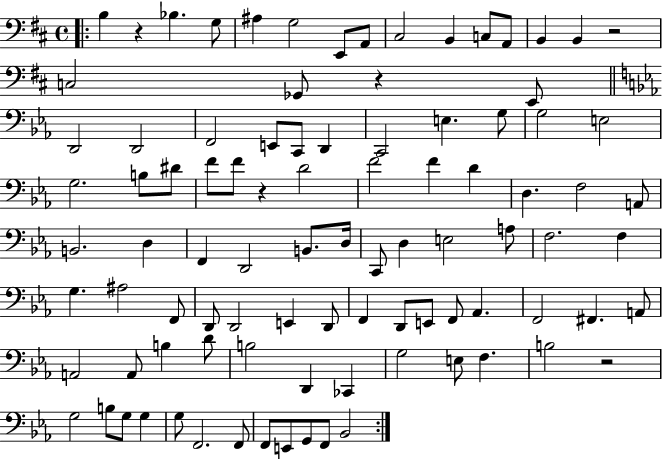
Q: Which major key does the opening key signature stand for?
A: D major